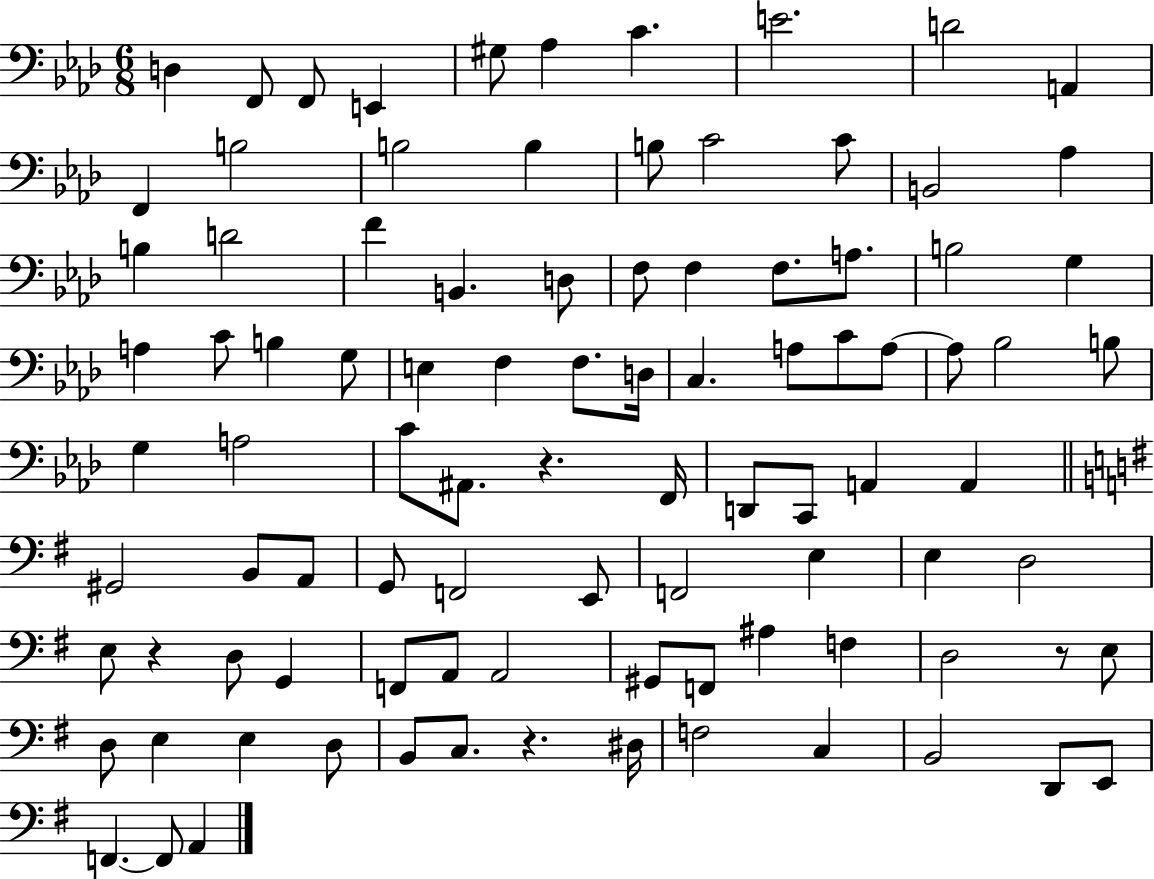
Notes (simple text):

D3/q F2/e F2/e E2/q G#3/e Ab3/q C4/q. E4/h. D4/h A2/q F2/q B3/h B3/h B3/q B3/e C4/h C4/e B2/h Ab3/q B3/q D4/h F4/q B2/q. D3/e F3/e F3/q F3/e. A3/e. B3/h G3/q A3/q C4/e B3/q G3/e E3/q F3/q F3/e. D3/s C3/q. A3/e C4/e A3/e A3/e Bb3/h B3/e G3/q A3/h C4/e A#2/e. R/q. F2/s D2/e C2/e A2/q A2/q G#2/h B2/e A2/e G2/e F2/h E2/e F2/h E3/q E3/q D3/h E3/e R/q D3/e G2/q F2/e A2/e A2/h G#2/e F2/e A#3/q F3/q D3/h R/e E3/e D3/e E3/q E3/q D3/e B2/e C3/e. R/q. D#3/s F3/h C3/q B2/h D2/e E2/e F2/q. F2/e A2/q